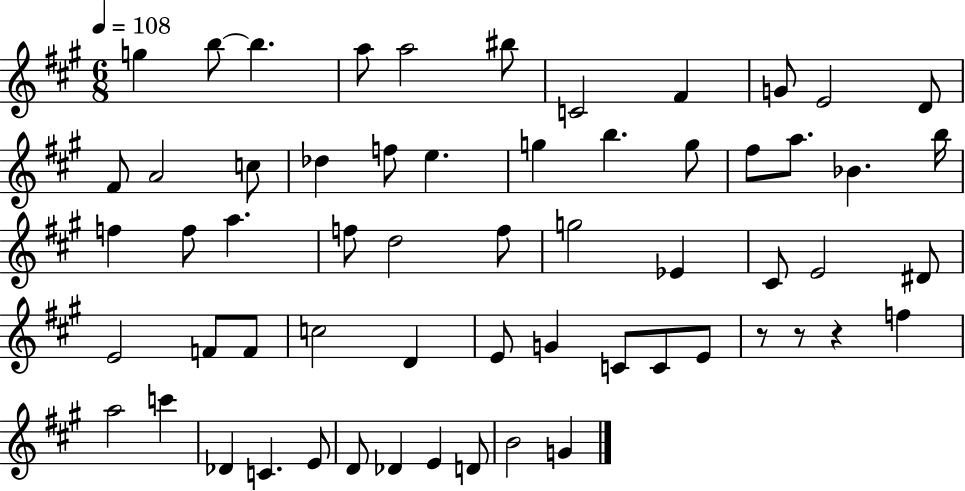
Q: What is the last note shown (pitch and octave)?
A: G4